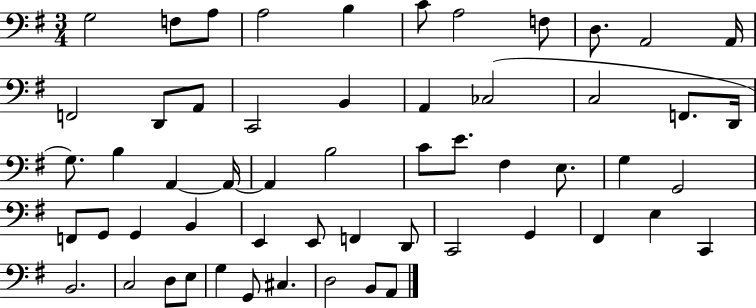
G3/h F3/e A3/e A3/h B3/q C4/e A3/h F3/e D3/e. A2/h A2/s F2/h D2/e A2/e C2/h B2/q A2/q Cb3/h C3/h F2/e. D2/s G3/e. B3/q A2/q A2/s A2/q B3/h C4/e E4/e. F#3/q E3/e. G3/q G2/h F2/e G2/e G2/q B2/q E2/q E2/e F2/q D2/e C2/h G2/q F#2/q E3/q C2/q B2/h. C3/h D3/e E3/e G3/q G2/e C#3/q. D3/h B2/e A2/e